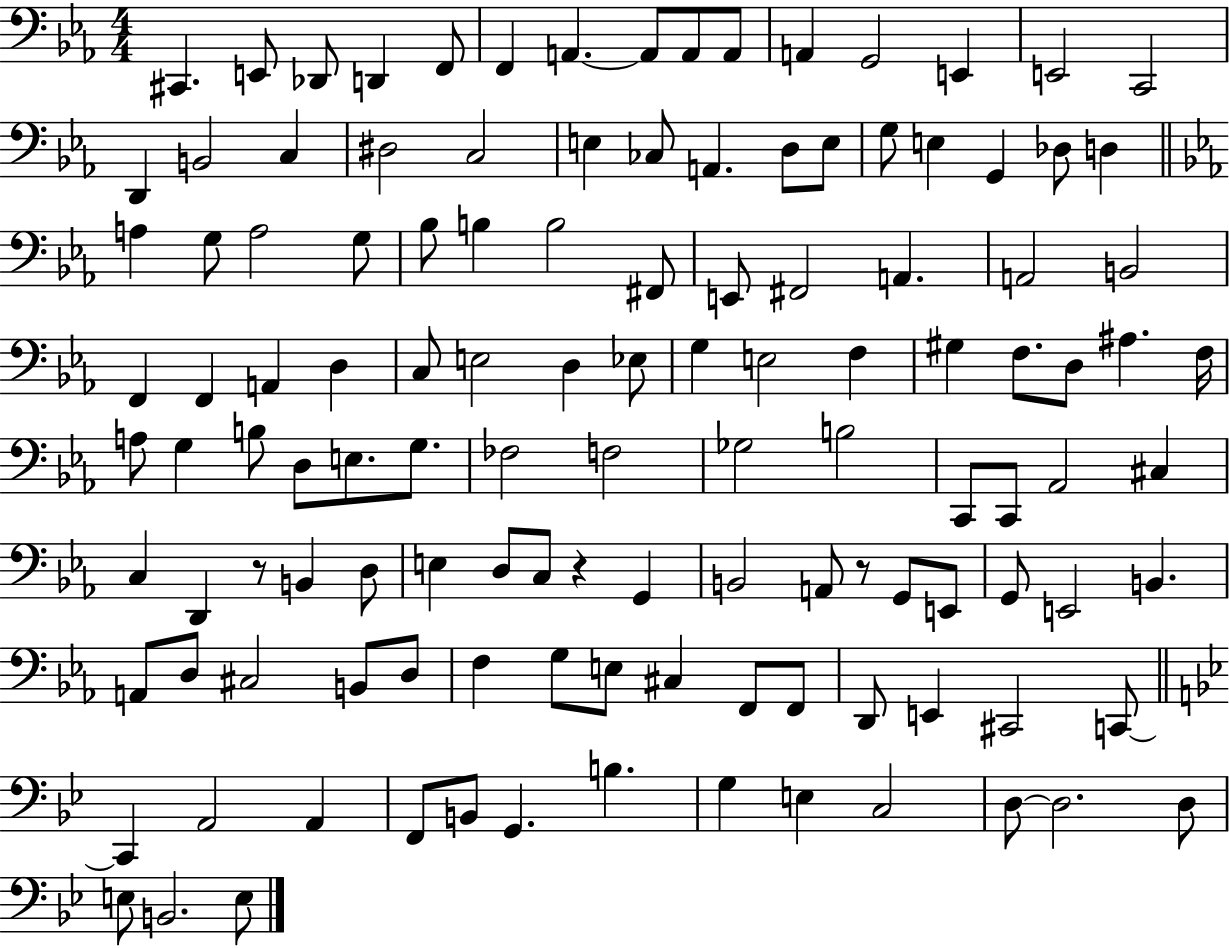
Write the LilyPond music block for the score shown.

{
  \clef bass
  \numericTimeSignature
  \time 4/4
  \key ees \major
  cis,4. e,8 des,8 d,4 f,8 | f,4 a,4.~ a,8 a,8 a,8 | a,4 g,2 e,4 | e,2 c,2 | \break d,4 b,2 c4 | dis2 c2 | e4 ces8 a,4. d8 e8 | g8 e4 g,4 des8 d4 | \break \bar "||" \break \key ees \major a4 g8 a2 g8 | bes8 b4 b2 fis,8 | e,8 fis,2 a,4. | a,2 b,2 | \break f,4 f,4 a,4 d4 | c8 e2 d4 ees8 | g4 e2 f4 | gis4 f8. d8 ais4. f16 | \break a8 g4 b8 d8 e8. g8. | fes2 f2 | ges2 b2 | c,8 c,8 aes,2 cis4 | \break c4 d,4 r8 b,4 d8 | e4 d8 c8 r4 g,4 | b,2 a,8 r8 g,8 e,8 | g,8 e,2 b,4. | \break a,8 d8 cis2 b,8 d8 | f4 g8 e8 cis4 f,8 f,8 | d,8 e,4 cis,2 c,8~ | \bar "||" \break \key g \minor c,4 a,2 a,4 | f,8 b,8 g,4. b4. | g4 e4 c2 | d8~ d2. d8 | \break e8 b,2. e8 | \bar "|."
}